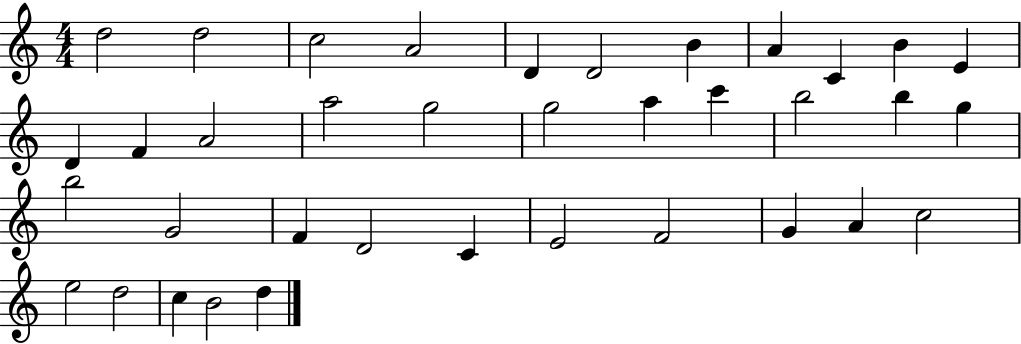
X:1
T:
M:4/4
L:1/8
K:C
d4 d4 | c4 A4 | D2 D4 B2 | A2 C2 B2 E2 |
D2 F2 A4 | a4 g4 | g4 a2 c'2 | b4 b2 g2 |
b4 G4 | F2 D4 C2 | E4 F4 | G2 A2 c4 |
e4 d4 | c2 B4 d2 |]